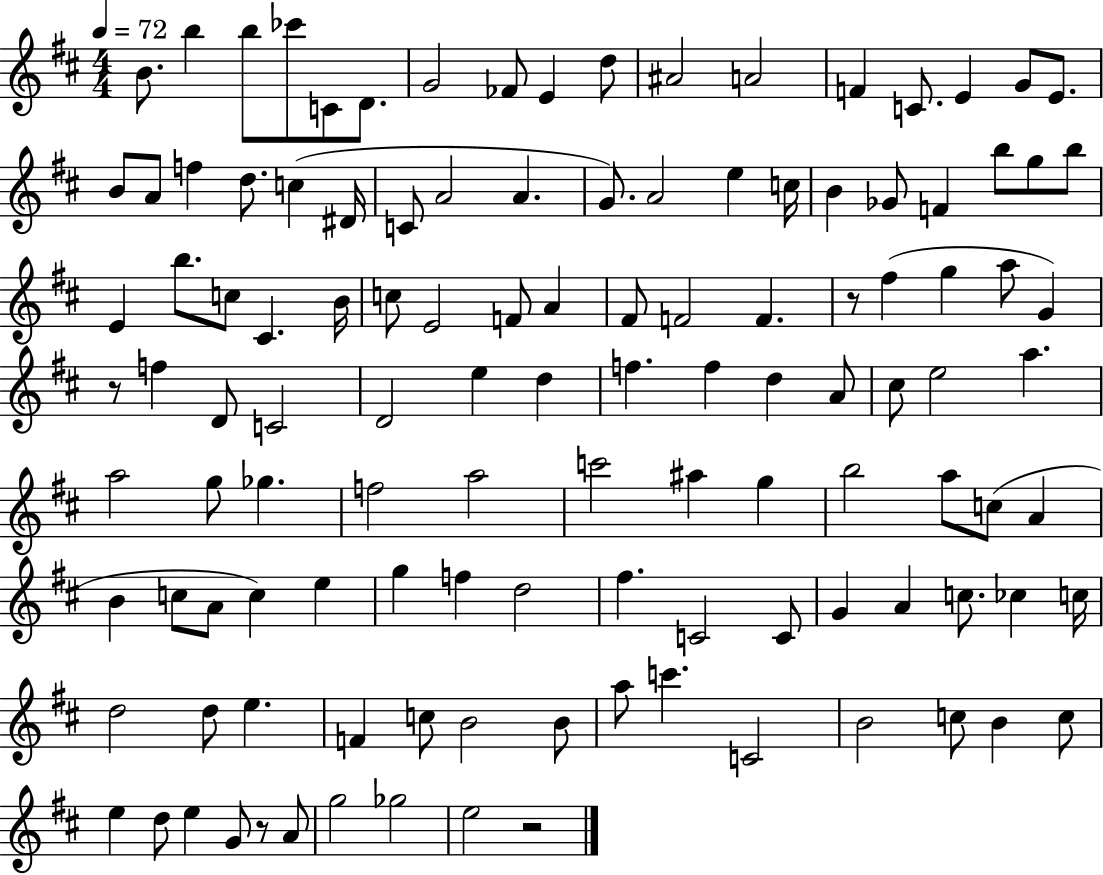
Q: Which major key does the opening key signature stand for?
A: D major